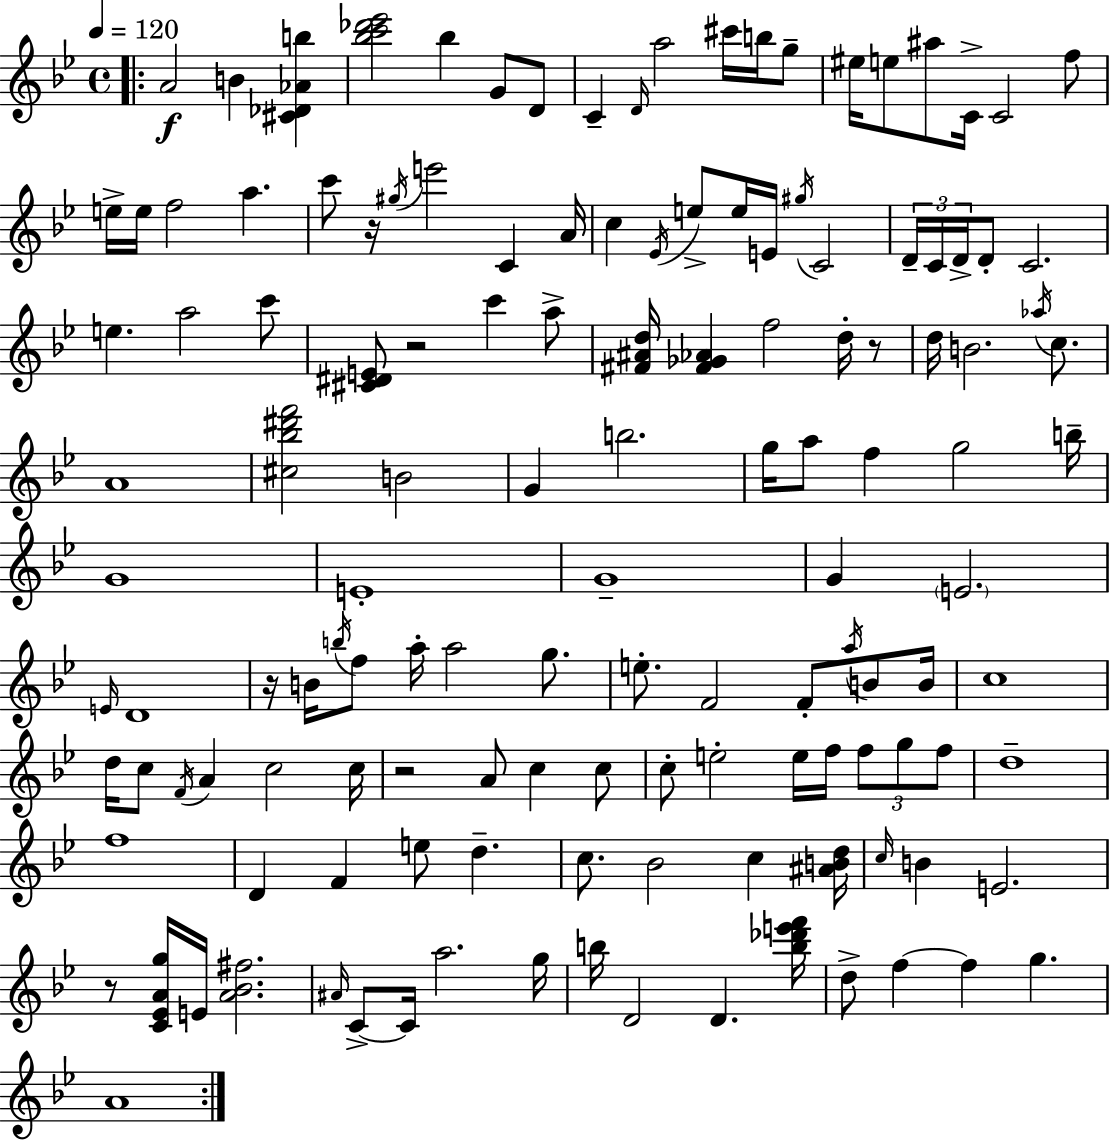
{
  \clef treble
  \time 4/4
  \defaultTimeSignature
  \key bes \major
  \tempo 4 = 120
  \repeat volta 2 { \bar ".|:" a'2\f b'4 <cis' des' aes' b''>4 | <bes'' c''' des''' ees'''>2 bes''4 g'8 d'8 | c'4-- \grace { d'16 } a''2 cis'''16 b''16 g''8-- | eis''16 e''8 ais''8 c'16-> c'2 f''8 | \break e''16-> e''16 f''2 a''4. | c'''8 r16 \acciaccatura { gis''16 } e'''2 c'4 a'16 | c''4 \acciaccatura { ees'16 } e''8-> e''16 e'16 \acciaccatura { gis''16 } c'2 | \tuplet 3/2 { d'16-- c'16 d'16-> } d'8-. c'2. | \break e''4. a''2 c'''8 | <cis' dis' e'>8 r2 c'''4 a''8-> | <fis' ais' d''>16 <fis' ges' aes'>4 f''2 d''16-. r8 | d''16 b'2. \acciaccatura { aes''16 } c''8. | \break a'1 | <cis'' bes'' dis''' f'''>2 b'2 | g'4 b''2. | g''16 a''8 f''4 g''2 b''16-- | \break g'1 | e'1-. | g'1-- | g'4 \parenthesize e'2. | \break \grace { e'16 } d'1 | r16 b'16 \acciaccatura { b''16 } f''8 a''16-. a''2 g''8. | e''8.-. f'2 f'8-. \acciaccatura { a''16 } b'8 b'16 | c''1 | \break d''16 c''8 \acciaccatura { f'16 } a'4 c''2 c''16 | r2 a'8 c''4 c''8 | c''8-. e''2-. e''16 f''16 \tuplet 3/2 { f''8 g''8 f''8 } | d''1-- | \break f''1 | d'4 f'4 e''8 d''4.-- | c''8. bes'2 c''4 <ais' b' d''>16 | \grace { c''16 } b'4 e'2. | \break r8 <c' ees' a' g''>16 e'16 <a' bes' fis''>2. | \grace { ais'16 } c'8->~ c'16 a''2. g''16 | b''16 d'2 d'4. <b'' des''' e''' f'''>16 | d''8-> f''4~ f''4 g''4. | \break a'1 | }
}